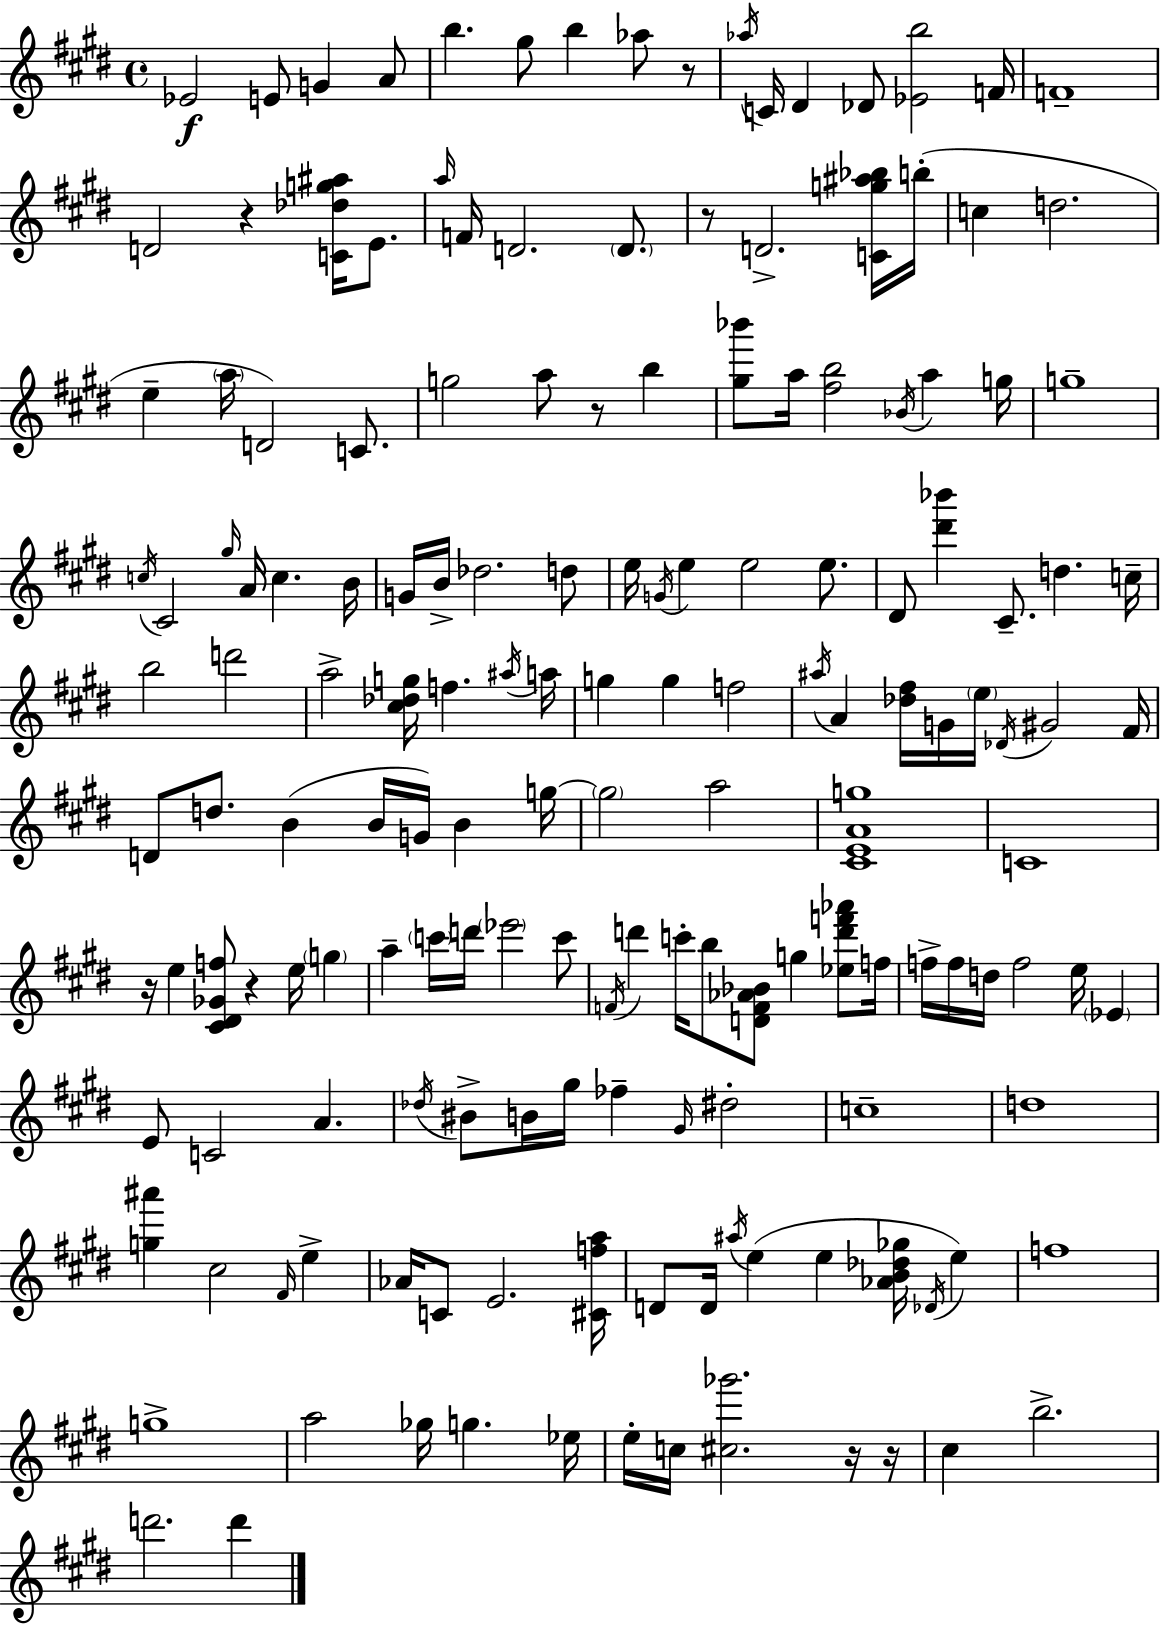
Eb4/h E4/e G4/q A4/e B5/q. G#5/e B5/q Ab5/e R/e {Ab5/s} C4/s D#4/q Db4/e [Eb4,B5]/h F4/s F4/w D4/h R/q [C4,Db5,G5,A#5]/s E4/e. {A5/s} F4/s D4/h. D4/e. R/e D4/h. [C4,G5,A#5,Bb5]/s B5/s C5/q D5/h. E5/q A5/s D4/h C4/e. G5/h A5/e R/e B5/q [G#5,Bb6]/e A5/s [F#5,B5]/h {Bb4/s} A5/q G5/s G5/w {C5/s} C#4/h {G#5/s} A4/s C5/q. B4/s G4/s B4/s Db5/h. D5/e E5/s {G4/s} E5/q E5/h E5/e. D#4/e [D#6,Bb6]/q C#4/e. D5/q. C5/s B5/h D6/h A5/h [C#5,Db5,G5]/s F5/q. {A#5/s} A5/s G5/q G5/q F5/h {A#5/s} A4/q [Db5,F#5]/s G4/s E5/s {Db4/s} G#4/h F#4/s D4/e D5/e. B4/q B4/s G4/s B4/q G5/s G5/h A5/h [C#4,E4,A4,G5]/w C4/w R/s E5/q [C#4,D#4,Gb4,F5]/e R/q E5/s G5/q A5/q C6/s D6/s Eb6/h C6/e {F4/s} D6/q C6/s B5/e [D4,F4,Ab4,Bb4]/e G5/q [Eb5,D6,F6,Ab6]/e F5/s F5/s F5/s D5/s F5/h E5/s Eb4/q E4/e C4/h A4/q. {Db5/s} B#4/e B4/s G#5/s Fb5/q {G#4/s} D#5/h C5/w D5/w [G5,A#6]/q C#5/h {F#4/s} E5/q Ab4/s C4/e E4/h. [C#4,F5,A5]/s D4/e D4/s {A#5/s} E5/q E5/q [Ab4,B4,Db5,Gb5]/s {Db4/s} E5/q F5/w G5/w A5/h Gb5/s G5/q. Eb5/s E5/s C5/s [C#5,Gb6]/h. R/s R/s C#5/q B5/h. D6/h. D6/q